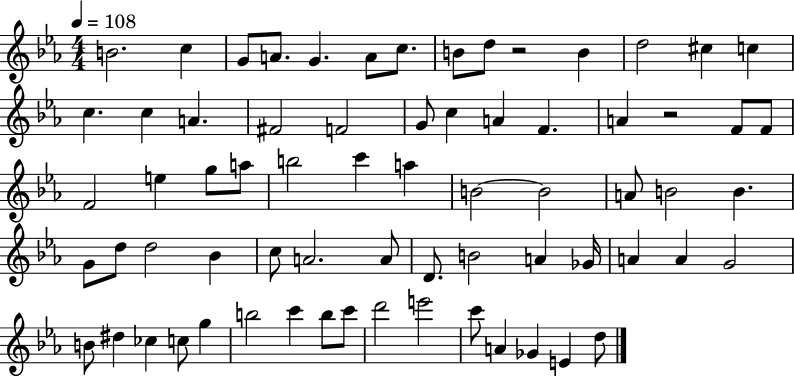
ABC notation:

X:1
T:
M:4/4
L:1/8
Q:1/4=108
K:Eb
=B6 c2 | G =A3/2 G3 =A c3/2 | =B d z4 =B2 | d4 ^c2 =c2 |
c3 c2 =A3 | ^F4 =F4 | G c2 =A2 F3 | =A2 z4 F F |
F4 =e2 g =a | =b4 c'2 =a2 | =B4- =B4 | =A =B4 =B3 |
G d d4 B2 | c =A6 =A | D3/2 =B4 =A2 _G/2 | =A2 =A2 G4 |
=B ^d2 _c2 =c g2 | =b4 c'2 =b c' | d'4 =e'4 | c' =A2 _G2 =E2 d |]